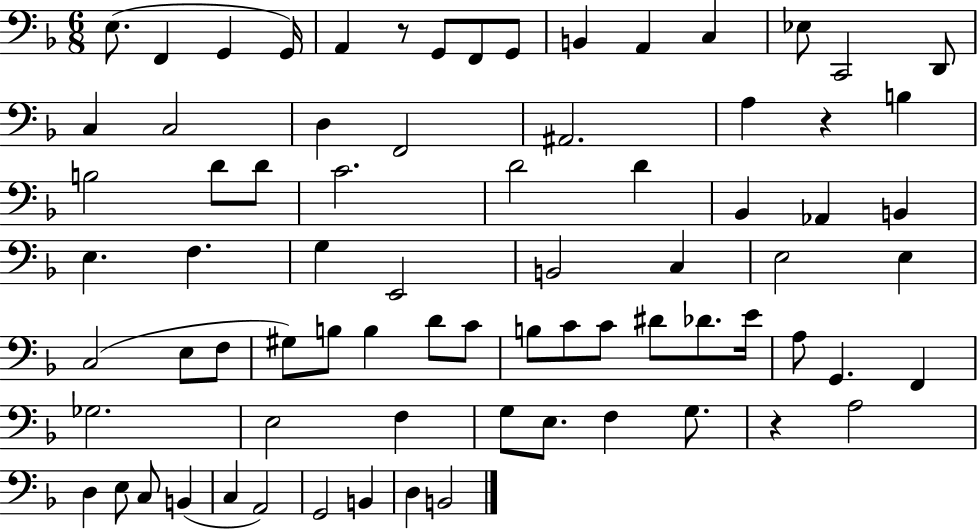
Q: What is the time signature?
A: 6/8